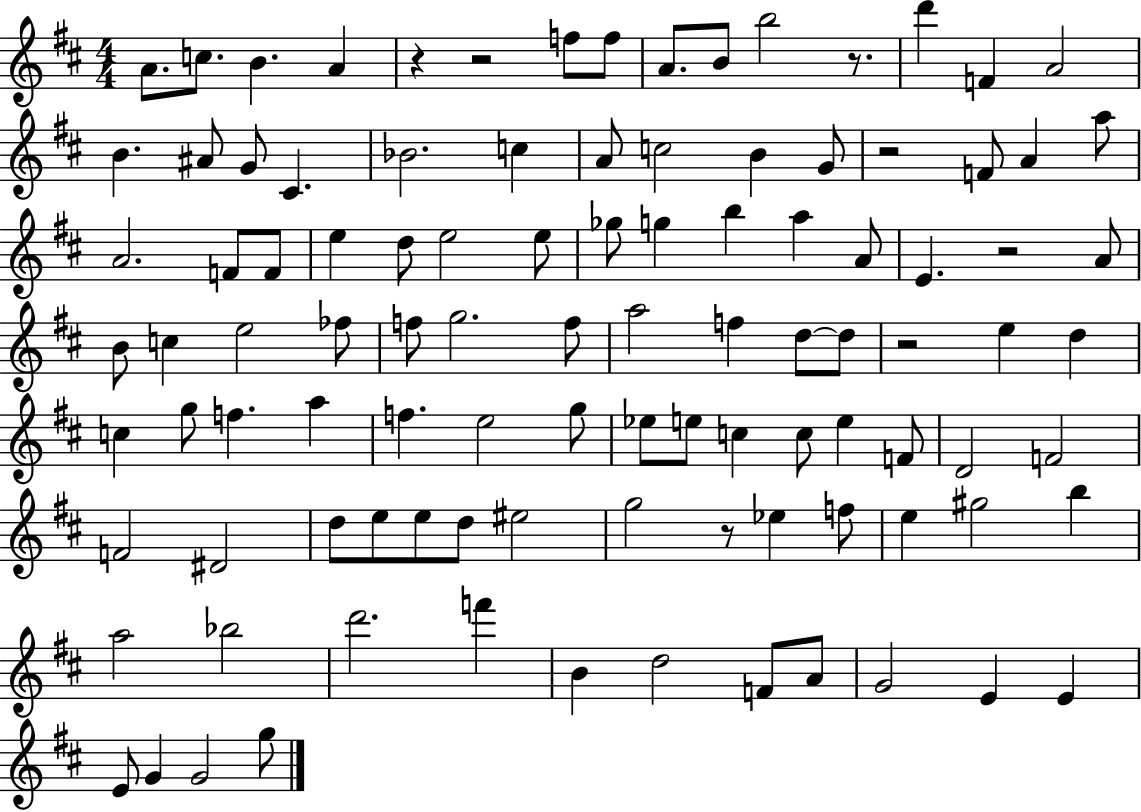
X:1
T:
M:4/4
L:1/8
K:D
A3/2 =c3/2 B3 A2 | z2 z4 =f =f | A3/2 B b4 z3/2 | d'2 =F2 A4 |
B3 ^A G C3 | _B6 =c2 | A =c4 B2 G | z4 =F A2 a |
A6 =F =F | e2 d e4 e | _g =g2 b2 a2 A | E3 z4 A |
B =c2 e4 _f | =f g6 =f | a4 =f2 d- d | z4 e2 d2 |
=c2 g =f3 a2 | =f3 e4 g | _e =e =c2 =c =e2 =F | D4 =F4 |
=F4 ^D4 | d e e d ^e4 | g4 z _e2 =f | e2 ^g4 b2 |
a4 _b4 | d'6 =f'2 | B2 d4 =F A | G4 E2 E2 |
E G2 G4 g |]